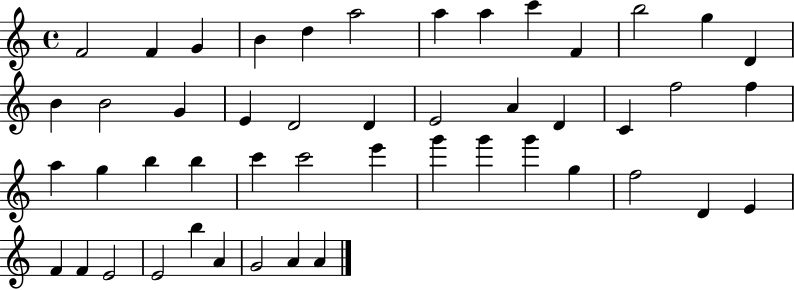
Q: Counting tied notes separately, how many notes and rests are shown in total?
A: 48